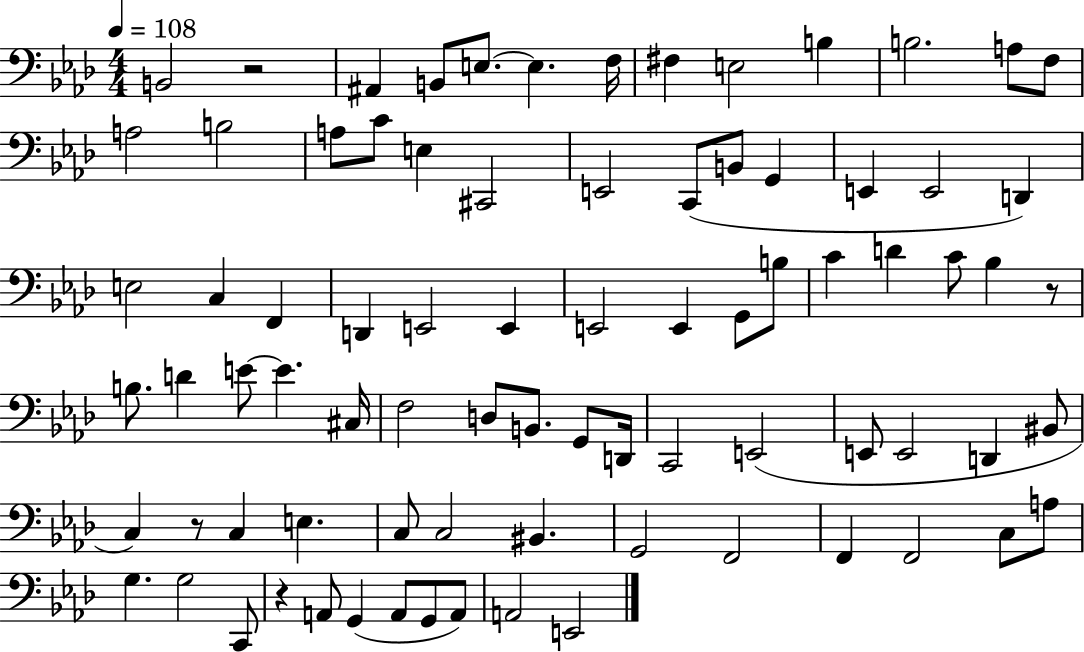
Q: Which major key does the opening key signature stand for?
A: Ab major